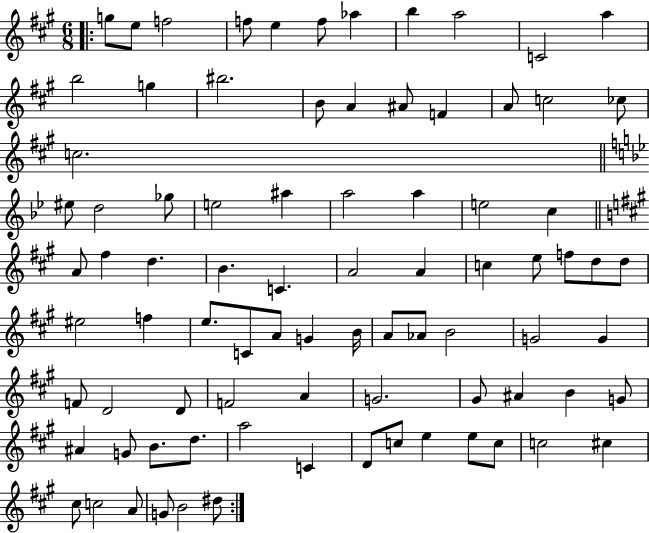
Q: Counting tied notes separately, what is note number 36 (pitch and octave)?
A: C4